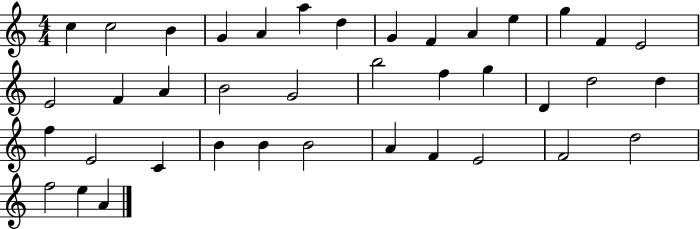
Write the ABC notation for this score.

X:1
T:
M:4/4
L:1/8
K:C
c2 c4 B2 | G2 A2 a2 d2 | G2 F2 A2 e2 | g2 F2 E4 |
E4 F2 A2 | B4 G4 | b4 f2 g2 | D2 d4 d2 |
f2 E4 C2 | B2 B2 B4 | A2 F2 E4 | F4 d4 |
f4 e2 A2 |]